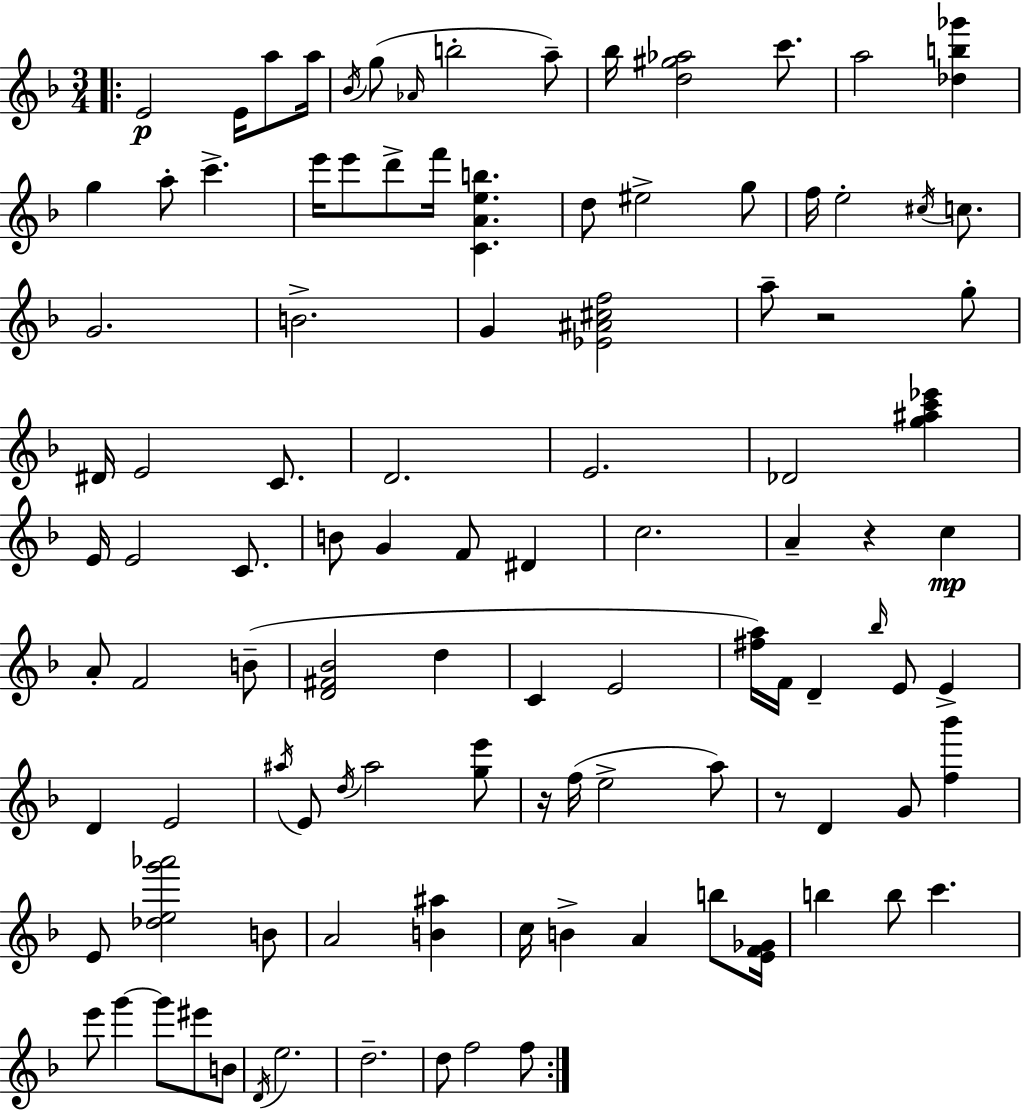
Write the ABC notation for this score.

X:1
T:
M:3/4
L:1/8
K:F
|: !p!E4 E/2 a a/2 | {/B/2} (g {_A/2} .=b4 !tenuto!=a) | b/2 [d^g_a]4 c'3/2 | a4 [_d=b_g']2 |
g2 .a !accent!c'3 | e'/2 e' !accent!d' f'/2 [CAe=b]3 | d !accent!^e4 g | f/2 .e4 {/^c/2} =c3/2 |
G6 | !accent!=B6 | G2 [_E^A^cf]4 | !tenuto!a z4 .g |
^D/2 E4 C3/2 | D6 | E6 | _D4 [g^ac'_e']2 |
E/2 E4 C3/2 | =B G2 F ^D2 | c6 | !tenuto!A2 z2 !mp!c2 |
.A F4 (!tenuto!=B | [D^FB]4 d2 | C2 E4 | [^fa]/2) =F/2 !tenuto!D2 {b/2} E !accent!E2 |
D2 E4 | {/^a/2} E {/d/2} ^a4 [ge'] | z/2 (f/2 !accent!e4 a) | z D2 G [fb']2 |
E [_deg'_a']4 =B | A4 [=B^a]2 | c/2 !accent!=B2 A2 =b [EF_G]/2 | =b2 =b c'3 |
e' g'2- g' ^e' =B | {/D/2} e6 | !tenuto!d6 | d f4 f :|